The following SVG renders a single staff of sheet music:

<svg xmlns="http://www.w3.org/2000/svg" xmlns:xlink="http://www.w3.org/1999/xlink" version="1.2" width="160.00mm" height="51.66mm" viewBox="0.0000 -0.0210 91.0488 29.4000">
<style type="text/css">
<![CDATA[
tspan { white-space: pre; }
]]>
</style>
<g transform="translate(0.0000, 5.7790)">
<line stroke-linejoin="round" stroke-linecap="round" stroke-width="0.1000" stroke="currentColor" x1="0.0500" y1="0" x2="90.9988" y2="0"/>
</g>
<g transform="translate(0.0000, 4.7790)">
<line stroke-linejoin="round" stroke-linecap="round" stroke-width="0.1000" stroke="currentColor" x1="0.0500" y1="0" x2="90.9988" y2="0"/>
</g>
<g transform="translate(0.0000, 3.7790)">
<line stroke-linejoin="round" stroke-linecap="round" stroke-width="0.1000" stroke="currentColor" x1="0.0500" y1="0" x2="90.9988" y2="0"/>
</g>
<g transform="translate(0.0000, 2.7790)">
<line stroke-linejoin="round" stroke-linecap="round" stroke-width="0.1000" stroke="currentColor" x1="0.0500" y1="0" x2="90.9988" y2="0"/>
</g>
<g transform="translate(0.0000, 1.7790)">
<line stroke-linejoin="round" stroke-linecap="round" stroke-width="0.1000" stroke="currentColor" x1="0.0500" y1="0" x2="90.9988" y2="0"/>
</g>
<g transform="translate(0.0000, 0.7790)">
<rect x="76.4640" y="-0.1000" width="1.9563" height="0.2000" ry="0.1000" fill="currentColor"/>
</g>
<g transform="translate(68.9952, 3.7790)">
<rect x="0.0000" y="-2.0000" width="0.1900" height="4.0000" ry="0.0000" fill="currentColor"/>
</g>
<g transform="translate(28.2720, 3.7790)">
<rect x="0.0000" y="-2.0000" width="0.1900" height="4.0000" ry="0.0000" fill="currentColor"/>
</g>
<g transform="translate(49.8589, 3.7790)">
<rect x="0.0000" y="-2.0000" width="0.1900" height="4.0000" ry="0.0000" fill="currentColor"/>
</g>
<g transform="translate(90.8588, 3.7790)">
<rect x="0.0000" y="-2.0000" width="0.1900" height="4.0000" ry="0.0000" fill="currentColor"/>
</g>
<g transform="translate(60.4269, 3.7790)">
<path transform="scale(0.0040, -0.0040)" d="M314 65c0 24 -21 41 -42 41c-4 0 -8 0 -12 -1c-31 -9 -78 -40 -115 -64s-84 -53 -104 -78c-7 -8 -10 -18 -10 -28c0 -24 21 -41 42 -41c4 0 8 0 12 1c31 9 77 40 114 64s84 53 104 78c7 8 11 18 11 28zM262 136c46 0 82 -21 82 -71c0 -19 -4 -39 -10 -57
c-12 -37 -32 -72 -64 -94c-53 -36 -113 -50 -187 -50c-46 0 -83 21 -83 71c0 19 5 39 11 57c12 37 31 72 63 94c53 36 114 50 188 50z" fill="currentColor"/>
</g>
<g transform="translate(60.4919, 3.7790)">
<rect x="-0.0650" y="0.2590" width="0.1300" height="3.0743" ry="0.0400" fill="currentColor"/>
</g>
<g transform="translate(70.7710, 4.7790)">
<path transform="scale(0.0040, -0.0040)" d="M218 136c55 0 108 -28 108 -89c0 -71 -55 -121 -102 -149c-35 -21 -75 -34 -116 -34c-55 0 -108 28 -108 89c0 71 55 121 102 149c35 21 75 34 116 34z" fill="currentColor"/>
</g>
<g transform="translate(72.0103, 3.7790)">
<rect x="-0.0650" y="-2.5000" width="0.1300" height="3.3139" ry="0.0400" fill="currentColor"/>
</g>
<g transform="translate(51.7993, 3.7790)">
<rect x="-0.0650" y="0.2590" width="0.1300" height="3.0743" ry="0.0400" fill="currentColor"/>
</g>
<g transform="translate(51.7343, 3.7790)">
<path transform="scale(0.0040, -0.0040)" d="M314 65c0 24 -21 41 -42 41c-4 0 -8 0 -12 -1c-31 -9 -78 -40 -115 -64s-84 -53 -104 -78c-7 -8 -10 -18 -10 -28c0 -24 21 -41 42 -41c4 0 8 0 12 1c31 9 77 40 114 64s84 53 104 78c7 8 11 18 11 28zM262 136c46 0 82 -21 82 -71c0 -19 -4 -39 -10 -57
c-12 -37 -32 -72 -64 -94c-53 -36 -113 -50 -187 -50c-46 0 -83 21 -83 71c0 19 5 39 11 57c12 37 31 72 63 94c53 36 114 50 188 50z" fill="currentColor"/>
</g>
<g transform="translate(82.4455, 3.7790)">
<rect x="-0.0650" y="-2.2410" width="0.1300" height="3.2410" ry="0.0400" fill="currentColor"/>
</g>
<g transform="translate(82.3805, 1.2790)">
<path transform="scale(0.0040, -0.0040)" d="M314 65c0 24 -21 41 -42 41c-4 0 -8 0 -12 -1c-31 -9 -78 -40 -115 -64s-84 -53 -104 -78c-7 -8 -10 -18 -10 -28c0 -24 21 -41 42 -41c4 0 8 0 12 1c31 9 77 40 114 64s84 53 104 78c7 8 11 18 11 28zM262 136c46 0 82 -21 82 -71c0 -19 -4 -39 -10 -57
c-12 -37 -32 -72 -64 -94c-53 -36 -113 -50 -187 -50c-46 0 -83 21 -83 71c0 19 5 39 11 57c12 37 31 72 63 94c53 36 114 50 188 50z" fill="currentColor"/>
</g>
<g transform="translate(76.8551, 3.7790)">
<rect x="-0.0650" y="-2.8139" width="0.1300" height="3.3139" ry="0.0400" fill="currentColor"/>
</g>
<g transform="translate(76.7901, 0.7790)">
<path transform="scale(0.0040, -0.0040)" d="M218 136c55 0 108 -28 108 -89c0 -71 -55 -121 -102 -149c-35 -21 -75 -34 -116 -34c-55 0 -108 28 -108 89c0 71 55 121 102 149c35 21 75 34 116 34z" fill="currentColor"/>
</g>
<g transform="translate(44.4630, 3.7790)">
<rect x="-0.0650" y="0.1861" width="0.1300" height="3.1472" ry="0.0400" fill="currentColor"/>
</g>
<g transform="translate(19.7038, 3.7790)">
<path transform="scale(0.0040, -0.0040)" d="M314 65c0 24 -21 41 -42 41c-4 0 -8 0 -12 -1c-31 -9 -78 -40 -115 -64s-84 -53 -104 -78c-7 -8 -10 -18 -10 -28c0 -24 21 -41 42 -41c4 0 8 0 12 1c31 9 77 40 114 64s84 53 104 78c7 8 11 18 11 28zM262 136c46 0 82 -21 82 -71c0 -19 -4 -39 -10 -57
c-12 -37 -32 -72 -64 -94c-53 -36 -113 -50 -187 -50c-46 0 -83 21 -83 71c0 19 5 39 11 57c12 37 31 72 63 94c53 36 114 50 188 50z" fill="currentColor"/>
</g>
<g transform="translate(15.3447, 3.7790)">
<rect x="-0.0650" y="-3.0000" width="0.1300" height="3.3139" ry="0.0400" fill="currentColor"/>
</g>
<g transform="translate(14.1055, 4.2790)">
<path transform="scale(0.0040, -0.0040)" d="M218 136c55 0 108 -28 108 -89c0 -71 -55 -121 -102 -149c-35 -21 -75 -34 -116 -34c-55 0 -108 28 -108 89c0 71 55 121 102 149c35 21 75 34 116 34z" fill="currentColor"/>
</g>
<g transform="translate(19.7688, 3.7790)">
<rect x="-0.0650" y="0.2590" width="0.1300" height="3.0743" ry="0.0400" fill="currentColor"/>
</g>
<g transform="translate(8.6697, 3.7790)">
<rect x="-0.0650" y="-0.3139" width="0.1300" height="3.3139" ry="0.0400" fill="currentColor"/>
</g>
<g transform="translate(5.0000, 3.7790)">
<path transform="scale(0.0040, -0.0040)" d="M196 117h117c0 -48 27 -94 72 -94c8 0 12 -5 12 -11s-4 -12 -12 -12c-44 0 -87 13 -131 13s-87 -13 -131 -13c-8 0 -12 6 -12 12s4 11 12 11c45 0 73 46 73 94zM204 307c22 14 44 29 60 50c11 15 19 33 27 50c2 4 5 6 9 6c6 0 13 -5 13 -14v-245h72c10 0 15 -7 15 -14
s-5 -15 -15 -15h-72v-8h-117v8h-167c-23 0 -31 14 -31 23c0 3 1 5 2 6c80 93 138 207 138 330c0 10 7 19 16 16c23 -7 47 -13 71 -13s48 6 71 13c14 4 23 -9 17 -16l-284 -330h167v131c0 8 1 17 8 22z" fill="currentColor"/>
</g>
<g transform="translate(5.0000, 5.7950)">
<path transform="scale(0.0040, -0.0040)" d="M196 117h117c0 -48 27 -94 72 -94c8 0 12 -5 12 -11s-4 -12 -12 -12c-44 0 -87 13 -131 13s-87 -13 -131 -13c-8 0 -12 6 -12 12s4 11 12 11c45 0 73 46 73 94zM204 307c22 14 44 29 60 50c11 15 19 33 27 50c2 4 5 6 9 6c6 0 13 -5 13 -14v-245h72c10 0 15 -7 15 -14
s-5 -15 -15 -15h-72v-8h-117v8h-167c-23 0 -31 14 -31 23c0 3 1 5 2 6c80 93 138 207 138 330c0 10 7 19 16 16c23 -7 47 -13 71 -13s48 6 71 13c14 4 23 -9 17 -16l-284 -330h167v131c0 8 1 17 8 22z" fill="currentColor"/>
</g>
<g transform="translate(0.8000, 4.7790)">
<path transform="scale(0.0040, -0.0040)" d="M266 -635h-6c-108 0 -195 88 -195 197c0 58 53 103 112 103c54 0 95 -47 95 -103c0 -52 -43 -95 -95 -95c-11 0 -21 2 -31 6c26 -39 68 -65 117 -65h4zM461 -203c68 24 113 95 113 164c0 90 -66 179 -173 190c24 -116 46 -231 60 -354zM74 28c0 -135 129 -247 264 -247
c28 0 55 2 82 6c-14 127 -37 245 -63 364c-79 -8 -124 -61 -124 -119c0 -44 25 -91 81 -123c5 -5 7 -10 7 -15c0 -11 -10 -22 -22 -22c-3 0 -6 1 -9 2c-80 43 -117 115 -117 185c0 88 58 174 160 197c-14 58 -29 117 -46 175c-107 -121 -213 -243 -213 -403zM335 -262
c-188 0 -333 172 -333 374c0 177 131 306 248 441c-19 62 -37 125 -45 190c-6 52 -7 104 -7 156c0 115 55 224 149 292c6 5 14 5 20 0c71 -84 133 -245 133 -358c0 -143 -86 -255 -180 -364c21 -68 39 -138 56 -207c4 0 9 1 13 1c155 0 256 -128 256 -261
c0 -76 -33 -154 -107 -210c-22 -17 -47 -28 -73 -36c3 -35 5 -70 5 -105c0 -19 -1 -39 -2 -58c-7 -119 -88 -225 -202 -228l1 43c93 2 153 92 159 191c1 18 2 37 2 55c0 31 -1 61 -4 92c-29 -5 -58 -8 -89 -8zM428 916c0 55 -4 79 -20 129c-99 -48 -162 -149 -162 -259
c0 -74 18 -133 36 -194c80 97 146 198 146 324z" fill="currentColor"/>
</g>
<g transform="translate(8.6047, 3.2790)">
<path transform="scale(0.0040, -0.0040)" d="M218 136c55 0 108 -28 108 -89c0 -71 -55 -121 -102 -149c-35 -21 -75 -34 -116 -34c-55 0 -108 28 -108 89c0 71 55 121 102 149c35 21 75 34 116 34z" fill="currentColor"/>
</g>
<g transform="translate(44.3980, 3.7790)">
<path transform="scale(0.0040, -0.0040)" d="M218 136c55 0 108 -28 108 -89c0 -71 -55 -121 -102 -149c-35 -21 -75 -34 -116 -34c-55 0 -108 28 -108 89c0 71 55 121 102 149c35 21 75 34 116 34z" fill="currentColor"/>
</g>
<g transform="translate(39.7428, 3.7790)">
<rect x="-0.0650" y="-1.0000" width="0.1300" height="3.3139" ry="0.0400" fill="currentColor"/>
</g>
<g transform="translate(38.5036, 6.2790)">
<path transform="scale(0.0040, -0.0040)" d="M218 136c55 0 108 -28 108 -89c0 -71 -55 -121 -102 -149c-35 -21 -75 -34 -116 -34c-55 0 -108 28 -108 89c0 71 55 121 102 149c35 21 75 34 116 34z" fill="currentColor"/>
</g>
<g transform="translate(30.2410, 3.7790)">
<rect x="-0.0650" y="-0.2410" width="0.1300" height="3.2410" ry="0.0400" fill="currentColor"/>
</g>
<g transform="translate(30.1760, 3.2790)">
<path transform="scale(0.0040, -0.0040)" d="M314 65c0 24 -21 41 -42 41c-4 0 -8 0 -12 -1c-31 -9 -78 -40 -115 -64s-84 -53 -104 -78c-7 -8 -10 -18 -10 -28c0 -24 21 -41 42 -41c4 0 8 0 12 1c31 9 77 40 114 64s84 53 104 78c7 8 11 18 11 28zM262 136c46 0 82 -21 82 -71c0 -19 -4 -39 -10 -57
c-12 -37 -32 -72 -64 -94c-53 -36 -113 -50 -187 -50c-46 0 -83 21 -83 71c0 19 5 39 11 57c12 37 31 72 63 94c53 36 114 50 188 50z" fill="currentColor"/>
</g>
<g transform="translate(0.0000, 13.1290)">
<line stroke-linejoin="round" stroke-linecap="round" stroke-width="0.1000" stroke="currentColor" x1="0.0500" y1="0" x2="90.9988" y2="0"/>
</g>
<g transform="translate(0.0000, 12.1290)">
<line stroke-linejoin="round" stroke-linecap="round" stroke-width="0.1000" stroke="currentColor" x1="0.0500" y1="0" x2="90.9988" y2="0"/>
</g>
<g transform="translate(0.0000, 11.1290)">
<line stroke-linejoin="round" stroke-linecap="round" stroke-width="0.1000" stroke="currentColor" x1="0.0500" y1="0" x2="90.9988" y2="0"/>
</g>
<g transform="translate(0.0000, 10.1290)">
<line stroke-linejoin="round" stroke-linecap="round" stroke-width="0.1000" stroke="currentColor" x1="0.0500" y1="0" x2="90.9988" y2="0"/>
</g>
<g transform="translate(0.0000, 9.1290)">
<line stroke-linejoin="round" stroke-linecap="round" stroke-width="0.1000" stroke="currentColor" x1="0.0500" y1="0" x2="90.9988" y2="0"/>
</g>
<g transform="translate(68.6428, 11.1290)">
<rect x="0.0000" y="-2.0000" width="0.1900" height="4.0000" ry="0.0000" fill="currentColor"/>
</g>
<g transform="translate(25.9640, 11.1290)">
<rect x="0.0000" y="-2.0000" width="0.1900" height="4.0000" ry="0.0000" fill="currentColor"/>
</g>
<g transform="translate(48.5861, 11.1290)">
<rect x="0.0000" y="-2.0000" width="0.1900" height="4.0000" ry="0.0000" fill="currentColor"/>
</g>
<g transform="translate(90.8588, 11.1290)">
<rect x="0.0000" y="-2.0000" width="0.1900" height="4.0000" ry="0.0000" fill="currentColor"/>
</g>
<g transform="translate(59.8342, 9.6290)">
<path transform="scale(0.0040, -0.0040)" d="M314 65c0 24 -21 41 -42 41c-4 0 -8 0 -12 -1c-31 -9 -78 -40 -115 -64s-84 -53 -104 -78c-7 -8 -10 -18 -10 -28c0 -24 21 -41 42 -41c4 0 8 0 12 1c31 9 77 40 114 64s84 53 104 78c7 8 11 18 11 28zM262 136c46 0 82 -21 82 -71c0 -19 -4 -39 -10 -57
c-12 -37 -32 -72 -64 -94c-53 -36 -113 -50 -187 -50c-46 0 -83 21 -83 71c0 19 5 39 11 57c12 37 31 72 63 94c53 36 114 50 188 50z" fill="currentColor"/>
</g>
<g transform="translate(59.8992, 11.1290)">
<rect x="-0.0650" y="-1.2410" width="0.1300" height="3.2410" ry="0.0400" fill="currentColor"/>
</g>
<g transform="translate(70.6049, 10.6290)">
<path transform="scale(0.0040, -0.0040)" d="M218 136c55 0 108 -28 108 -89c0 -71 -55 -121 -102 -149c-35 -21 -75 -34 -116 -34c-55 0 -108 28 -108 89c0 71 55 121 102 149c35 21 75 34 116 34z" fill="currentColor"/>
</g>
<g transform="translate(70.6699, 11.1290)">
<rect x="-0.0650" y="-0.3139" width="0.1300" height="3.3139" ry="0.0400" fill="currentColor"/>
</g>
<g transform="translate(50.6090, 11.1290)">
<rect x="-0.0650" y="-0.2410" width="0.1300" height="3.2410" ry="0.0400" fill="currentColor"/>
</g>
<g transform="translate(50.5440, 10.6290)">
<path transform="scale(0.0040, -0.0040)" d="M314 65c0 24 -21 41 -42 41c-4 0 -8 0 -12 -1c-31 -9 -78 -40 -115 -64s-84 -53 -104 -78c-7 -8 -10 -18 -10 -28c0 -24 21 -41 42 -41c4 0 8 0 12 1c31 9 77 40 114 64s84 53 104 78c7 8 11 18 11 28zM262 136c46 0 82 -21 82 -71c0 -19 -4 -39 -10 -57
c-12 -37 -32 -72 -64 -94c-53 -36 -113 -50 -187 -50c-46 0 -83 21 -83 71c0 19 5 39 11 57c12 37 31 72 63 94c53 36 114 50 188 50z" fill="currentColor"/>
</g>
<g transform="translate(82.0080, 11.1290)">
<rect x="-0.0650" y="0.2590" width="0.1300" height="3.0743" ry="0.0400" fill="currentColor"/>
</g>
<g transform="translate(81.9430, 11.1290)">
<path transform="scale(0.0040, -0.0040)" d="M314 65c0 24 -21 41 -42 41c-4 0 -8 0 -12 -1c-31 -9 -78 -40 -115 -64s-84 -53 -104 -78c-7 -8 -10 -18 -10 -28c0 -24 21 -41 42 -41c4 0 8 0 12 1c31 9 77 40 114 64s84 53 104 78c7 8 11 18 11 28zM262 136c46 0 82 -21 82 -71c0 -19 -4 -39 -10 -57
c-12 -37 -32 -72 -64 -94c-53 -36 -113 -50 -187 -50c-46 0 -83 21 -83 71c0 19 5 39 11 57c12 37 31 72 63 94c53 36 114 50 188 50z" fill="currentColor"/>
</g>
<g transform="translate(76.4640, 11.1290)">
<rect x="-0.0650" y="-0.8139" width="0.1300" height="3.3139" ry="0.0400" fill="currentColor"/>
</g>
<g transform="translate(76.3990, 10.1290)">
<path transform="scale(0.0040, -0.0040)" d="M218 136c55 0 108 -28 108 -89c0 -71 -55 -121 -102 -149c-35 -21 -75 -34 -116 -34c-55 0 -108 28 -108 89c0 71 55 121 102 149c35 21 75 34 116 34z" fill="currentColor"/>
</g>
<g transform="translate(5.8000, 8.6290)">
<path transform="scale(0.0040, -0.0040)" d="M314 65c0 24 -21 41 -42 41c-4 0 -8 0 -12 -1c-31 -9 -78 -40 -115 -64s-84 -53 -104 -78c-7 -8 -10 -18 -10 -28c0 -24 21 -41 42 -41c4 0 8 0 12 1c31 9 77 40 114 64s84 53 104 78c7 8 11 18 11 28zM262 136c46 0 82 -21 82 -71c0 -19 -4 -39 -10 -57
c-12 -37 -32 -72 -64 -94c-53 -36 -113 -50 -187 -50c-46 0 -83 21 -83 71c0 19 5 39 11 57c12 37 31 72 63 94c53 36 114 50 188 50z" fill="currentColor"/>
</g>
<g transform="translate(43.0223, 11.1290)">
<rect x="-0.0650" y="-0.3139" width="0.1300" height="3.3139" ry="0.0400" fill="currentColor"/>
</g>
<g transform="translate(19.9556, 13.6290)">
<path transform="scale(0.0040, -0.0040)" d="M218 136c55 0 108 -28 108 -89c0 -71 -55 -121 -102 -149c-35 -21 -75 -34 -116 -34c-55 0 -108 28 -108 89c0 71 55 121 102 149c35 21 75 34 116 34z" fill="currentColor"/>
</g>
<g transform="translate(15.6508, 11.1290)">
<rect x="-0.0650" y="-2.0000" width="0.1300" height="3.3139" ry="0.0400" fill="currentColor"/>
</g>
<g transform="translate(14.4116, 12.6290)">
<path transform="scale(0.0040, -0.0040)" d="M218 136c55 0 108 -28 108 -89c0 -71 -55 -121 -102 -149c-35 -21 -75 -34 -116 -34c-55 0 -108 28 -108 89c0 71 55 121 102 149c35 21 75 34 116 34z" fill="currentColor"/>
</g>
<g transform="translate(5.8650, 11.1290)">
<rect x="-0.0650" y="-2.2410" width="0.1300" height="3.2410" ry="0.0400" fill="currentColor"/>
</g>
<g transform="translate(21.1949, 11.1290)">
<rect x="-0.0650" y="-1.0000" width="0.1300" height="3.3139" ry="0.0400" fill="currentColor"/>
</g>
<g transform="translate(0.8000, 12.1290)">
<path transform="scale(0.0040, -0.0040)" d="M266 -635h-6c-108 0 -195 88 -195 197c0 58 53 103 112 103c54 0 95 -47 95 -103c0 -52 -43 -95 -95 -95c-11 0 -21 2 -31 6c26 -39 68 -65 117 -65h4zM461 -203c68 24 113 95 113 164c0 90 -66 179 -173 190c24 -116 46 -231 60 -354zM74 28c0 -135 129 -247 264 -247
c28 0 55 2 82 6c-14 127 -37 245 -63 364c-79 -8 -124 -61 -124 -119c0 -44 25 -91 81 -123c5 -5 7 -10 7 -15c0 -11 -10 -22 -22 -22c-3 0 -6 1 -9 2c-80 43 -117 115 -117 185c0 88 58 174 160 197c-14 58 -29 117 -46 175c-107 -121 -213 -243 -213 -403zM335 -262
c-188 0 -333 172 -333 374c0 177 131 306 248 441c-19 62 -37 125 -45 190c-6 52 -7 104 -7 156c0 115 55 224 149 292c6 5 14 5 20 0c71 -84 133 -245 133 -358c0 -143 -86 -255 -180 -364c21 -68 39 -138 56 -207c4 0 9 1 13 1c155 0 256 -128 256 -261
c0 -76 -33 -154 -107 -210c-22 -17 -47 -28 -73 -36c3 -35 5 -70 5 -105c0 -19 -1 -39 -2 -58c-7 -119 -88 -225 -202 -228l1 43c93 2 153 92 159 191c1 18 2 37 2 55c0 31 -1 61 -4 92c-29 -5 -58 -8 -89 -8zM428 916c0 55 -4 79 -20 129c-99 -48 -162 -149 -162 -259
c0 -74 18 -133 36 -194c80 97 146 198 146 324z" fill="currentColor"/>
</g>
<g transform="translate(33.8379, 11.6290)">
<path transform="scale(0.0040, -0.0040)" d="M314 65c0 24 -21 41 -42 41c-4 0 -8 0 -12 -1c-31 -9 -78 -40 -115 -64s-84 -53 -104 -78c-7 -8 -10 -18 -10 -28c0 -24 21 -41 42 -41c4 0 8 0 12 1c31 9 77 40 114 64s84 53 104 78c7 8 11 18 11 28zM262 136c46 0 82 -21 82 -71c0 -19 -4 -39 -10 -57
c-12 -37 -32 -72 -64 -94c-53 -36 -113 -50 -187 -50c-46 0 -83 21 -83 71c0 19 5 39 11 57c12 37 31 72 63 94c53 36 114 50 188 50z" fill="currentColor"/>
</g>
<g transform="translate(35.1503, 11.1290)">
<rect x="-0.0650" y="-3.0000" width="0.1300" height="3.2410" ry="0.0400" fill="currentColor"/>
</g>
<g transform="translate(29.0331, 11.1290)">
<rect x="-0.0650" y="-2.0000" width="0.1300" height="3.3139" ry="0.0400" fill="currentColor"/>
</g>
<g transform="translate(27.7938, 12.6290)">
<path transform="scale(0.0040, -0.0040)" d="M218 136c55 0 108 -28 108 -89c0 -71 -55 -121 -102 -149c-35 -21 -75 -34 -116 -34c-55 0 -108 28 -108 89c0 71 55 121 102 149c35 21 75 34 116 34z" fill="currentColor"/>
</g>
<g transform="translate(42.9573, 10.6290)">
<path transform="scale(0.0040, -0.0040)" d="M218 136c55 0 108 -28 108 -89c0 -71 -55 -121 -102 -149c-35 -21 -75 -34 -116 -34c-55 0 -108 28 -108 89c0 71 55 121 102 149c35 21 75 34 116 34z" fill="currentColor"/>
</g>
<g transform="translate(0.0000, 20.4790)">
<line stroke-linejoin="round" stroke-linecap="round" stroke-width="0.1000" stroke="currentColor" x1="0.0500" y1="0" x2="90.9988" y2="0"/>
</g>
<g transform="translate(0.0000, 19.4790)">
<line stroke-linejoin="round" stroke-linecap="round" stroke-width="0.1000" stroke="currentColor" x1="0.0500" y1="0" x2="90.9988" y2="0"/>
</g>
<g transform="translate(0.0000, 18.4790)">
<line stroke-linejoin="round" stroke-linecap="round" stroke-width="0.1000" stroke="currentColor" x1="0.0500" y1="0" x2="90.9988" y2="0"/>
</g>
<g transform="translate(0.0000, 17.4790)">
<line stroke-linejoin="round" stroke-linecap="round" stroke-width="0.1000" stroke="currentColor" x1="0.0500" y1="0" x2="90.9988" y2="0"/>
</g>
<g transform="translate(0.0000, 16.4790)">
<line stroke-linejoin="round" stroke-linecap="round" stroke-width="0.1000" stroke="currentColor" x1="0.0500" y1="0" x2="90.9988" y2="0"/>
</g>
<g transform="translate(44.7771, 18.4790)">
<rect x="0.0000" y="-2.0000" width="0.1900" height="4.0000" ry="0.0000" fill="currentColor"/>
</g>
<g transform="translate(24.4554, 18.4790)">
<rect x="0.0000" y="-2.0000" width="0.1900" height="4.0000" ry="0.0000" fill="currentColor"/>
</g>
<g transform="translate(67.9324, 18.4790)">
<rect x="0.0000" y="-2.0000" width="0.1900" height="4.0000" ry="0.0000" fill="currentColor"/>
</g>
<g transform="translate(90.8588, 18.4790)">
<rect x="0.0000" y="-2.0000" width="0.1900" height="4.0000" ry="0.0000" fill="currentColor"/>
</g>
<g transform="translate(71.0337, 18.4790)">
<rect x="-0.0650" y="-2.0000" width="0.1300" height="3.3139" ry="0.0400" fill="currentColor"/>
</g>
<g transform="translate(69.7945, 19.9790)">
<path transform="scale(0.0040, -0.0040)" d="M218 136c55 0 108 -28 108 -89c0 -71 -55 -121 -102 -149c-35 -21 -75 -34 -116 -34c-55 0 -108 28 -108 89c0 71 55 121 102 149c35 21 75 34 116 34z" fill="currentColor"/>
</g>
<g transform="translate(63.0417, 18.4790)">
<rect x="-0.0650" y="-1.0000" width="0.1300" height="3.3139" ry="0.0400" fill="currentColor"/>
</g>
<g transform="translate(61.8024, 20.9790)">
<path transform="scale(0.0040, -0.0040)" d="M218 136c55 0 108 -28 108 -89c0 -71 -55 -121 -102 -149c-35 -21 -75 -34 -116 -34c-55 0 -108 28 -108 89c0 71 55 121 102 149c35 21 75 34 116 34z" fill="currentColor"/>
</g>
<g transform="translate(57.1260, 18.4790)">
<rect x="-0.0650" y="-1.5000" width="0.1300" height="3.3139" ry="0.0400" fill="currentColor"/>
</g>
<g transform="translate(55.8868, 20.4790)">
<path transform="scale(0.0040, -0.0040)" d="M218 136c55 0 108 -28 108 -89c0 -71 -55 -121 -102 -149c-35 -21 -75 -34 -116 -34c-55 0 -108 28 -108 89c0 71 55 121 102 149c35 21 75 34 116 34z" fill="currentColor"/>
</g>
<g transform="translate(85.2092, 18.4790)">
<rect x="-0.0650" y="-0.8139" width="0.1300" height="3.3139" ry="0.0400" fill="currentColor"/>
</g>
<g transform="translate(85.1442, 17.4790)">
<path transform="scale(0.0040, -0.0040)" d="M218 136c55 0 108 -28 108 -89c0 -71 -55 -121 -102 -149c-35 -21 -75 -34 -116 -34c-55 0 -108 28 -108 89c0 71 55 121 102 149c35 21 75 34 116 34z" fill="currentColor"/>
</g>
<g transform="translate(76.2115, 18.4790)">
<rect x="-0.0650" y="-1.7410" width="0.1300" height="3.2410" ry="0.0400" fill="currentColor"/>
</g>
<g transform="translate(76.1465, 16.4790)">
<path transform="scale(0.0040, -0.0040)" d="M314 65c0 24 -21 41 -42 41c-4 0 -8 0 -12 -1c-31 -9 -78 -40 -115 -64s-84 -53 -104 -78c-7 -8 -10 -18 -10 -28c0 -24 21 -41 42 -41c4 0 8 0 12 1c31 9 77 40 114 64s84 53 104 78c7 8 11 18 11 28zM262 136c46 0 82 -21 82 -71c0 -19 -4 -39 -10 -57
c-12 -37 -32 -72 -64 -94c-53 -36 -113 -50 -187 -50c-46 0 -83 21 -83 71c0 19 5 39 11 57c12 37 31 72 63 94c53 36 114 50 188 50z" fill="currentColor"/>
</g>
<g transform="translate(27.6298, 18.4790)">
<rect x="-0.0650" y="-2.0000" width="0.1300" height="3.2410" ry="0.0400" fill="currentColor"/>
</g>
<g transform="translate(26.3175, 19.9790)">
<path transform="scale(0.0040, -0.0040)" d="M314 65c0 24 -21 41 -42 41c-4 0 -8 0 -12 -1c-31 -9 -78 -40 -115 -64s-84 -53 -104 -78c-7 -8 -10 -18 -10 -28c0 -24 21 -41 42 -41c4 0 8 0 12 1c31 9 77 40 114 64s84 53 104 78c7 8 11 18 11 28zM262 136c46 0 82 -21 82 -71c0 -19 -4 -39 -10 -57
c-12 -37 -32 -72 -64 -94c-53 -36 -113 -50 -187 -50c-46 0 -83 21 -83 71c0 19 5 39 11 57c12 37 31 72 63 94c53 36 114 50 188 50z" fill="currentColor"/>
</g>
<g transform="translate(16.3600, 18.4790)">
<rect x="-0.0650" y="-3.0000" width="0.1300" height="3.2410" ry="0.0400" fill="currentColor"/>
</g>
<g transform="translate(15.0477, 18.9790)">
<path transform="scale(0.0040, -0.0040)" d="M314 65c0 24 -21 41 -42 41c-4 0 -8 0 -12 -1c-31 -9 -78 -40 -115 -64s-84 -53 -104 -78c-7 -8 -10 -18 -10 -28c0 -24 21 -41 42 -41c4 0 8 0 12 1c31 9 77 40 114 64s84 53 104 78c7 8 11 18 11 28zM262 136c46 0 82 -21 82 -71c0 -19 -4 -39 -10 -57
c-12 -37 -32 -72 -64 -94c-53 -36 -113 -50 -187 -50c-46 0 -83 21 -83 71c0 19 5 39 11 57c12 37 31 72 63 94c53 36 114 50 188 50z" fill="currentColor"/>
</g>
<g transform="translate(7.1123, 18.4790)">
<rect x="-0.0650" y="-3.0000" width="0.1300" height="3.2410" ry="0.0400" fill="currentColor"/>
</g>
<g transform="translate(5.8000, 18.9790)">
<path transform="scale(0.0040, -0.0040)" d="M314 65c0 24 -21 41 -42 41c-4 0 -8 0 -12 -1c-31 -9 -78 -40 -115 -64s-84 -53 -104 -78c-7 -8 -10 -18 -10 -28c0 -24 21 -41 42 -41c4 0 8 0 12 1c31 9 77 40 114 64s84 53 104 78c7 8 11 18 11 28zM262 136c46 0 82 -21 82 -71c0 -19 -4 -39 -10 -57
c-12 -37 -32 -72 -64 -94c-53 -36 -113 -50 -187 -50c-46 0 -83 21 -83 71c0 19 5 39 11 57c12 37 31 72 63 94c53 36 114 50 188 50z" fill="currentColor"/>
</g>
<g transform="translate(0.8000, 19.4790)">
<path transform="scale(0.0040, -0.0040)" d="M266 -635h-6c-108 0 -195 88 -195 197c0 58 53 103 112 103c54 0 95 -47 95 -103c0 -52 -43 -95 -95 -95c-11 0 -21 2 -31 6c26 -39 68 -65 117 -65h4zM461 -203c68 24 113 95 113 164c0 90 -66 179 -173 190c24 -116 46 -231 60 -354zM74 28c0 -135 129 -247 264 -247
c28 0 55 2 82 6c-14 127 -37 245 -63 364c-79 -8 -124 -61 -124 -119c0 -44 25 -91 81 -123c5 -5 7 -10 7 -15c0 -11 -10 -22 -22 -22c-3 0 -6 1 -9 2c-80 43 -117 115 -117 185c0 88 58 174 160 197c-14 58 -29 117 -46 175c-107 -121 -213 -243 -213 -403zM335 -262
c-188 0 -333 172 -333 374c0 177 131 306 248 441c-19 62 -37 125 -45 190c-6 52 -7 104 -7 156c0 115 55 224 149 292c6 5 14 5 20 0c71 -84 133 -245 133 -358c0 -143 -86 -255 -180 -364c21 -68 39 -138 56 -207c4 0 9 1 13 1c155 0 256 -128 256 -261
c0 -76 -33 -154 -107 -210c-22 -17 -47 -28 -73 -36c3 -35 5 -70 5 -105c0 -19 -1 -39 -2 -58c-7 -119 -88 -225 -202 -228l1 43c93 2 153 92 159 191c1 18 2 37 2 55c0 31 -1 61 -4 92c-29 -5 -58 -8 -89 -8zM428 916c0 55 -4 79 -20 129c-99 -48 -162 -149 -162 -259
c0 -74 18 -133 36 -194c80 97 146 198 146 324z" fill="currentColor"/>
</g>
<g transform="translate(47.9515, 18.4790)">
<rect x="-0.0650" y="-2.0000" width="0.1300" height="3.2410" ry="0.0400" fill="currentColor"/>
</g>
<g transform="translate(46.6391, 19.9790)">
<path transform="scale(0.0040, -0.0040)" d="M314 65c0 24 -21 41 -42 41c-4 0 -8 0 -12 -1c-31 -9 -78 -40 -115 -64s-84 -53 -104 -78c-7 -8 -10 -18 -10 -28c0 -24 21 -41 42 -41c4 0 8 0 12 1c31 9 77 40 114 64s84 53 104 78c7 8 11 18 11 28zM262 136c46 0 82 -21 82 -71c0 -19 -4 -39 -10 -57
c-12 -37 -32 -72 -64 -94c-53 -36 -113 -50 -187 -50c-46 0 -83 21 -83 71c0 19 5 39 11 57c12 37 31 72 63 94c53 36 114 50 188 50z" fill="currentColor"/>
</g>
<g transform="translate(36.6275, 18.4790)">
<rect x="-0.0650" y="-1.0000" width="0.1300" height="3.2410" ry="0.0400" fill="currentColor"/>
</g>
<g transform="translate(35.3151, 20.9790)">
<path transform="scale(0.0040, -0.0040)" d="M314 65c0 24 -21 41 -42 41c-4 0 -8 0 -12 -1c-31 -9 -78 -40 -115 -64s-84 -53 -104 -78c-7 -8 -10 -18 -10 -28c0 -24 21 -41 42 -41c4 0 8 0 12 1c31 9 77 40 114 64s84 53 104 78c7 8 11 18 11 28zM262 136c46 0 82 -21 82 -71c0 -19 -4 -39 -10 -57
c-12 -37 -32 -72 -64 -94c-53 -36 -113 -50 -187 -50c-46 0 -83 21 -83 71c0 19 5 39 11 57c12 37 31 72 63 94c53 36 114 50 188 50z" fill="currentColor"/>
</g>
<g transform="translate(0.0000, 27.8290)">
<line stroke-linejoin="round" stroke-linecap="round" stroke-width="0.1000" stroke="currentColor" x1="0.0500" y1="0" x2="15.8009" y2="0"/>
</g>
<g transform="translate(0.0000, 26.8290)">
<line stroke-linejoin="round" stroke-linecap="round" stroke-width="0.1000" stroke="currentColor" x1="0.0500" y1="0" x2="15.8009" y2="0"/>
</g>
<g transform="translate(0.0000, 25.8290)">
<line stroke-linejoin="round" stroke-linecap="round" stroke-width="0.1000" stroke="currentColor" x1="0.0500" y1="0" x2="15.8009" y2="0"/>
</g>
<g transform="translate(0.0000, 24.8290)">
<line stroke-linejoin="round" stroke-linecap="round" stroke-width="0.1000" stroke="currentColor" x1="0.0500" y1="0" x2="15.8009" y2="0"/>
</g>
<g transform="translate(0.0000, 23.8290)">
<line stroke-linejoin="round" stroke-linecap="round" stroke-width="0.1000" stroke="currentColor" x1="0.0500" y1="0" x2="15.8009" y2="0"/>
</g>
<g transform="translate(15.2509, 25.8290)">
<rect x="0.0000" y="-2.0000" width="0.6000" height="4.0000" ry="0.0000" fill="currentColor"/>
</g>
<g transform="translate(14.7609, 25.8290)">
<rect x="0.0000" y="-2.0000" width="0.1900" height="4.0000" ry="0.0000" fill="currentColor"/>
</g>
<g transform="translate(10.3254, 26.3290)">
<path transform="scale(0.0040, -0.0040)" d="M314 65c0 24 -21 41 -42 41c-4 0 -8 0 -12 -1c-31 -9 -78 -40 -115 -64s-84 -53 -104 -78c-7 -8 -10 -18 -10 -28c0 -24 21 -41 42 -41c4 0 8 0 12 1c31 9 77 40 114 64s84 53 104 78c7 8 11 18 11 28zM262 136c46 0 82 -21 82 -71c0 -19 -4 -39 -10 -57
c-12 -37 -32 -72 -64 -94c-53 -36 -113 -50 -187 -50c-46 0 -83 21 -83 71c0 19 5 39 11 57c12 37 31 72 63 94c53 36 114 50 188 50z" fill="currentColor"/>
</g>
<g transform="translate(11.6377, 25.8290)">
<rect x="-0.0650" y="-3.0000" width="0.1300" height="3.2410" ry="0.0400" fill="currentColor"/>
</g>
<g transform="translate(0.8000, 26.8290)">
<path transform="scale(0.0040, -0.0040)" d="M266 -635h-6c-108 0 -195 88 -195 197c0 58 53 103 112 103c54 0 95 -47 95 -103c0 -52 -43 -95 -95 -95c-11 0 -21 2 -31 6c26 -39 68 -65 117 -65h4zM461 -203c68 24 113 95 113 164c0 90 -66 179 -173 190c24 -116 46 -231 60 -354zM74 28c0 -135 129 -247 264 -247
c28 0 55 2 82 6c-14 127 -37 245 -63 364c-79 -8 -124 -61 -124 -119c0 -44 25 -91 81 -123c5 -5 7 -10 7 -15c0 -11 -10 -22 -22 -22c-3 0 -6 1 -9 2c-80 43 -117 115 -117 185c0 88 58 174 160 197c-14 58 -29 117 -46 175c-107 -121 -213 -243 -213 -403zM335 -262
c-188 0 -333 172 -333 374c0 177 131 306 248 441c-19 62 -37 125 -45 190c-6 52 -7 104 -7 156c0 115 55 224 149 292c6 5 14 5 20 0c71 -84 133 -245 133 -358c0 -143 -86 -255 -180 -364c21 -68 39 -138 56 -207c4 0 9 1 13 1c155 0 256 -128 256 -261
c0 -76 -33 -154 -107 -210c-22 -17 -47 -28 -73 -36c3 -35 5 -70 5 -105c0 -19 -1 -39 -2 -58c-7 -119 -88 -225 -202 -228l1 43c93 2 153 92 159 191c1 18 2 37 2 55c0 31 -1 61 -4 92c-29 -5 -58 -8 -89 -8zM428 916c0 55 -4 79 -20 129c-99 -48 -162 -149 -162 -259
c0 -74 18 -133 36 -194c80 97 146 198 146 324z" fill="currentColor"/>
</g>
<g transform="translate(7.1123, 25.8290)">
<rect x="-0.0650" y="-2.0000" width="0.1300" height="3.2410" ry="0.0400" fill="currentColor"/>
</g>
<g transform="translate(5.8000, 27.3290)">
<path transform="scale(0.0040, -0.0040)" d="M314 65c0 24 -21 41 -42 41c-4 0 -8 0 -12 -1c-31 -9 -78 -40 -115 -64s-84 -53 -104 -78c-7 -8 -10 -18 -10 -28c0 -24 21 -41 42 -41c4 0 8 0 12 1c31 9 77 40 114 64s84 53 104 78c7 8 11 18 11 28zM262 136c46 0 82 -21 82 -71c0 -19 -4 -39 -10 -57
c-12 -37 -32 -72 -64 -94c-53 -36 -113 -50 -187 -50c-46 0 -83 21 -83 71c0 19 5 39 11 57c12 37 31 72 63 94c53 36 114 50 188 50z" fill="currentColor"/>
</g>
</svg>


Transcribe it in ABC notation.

X:1
T:
M:4/4
L:1/8
K:C
c2 A2 B4 | c4 D2 B2 | B4 B4 | G2 a2 g4 |
g4 F2 D2 | F2 A4 c2 | c4 e4 | c2 d2 B4 |
A4 A4 | F4 D4 | F4 E2 D2 | F2 f4 d2 |
F4 A4 |]